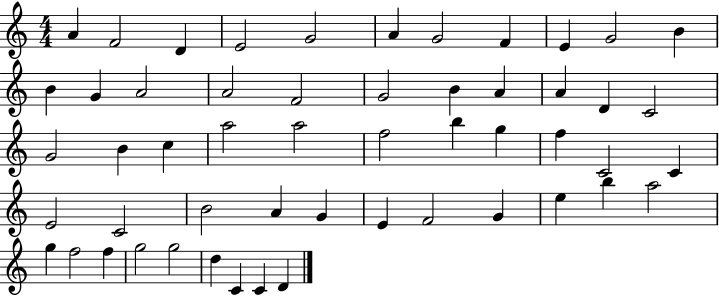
{
  \clef treble
  \numericTimeSignature
  \time 4/4
  \key c \major
  a'4 f'2 d'4 | e'2 g'2 | a'4 g'2 f'4 | e'4 g'2 b'4 | \break b'4 g'4 a'2 | a'2 f'2 | g'2 b'4 a'4 | a'4 d'4 c'2 | \break g'2 b'4 c''4 | a''2 a''2 | f''2 b''4 g''4 | f''4 c'2 c'4 | \break e'2 c'2 | b'2 a'4 g'4 | e'4 f'2 g'4 | e''4 b''4 a''2 | \break g''4 f''2 f''4 | g''2 g''2 | d''4 c'4 c'4 d'4 | \bar "|."
}